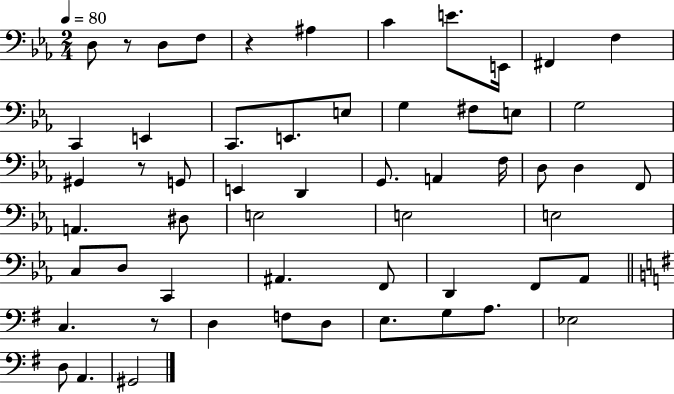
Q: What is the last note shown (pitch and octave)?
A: G#2